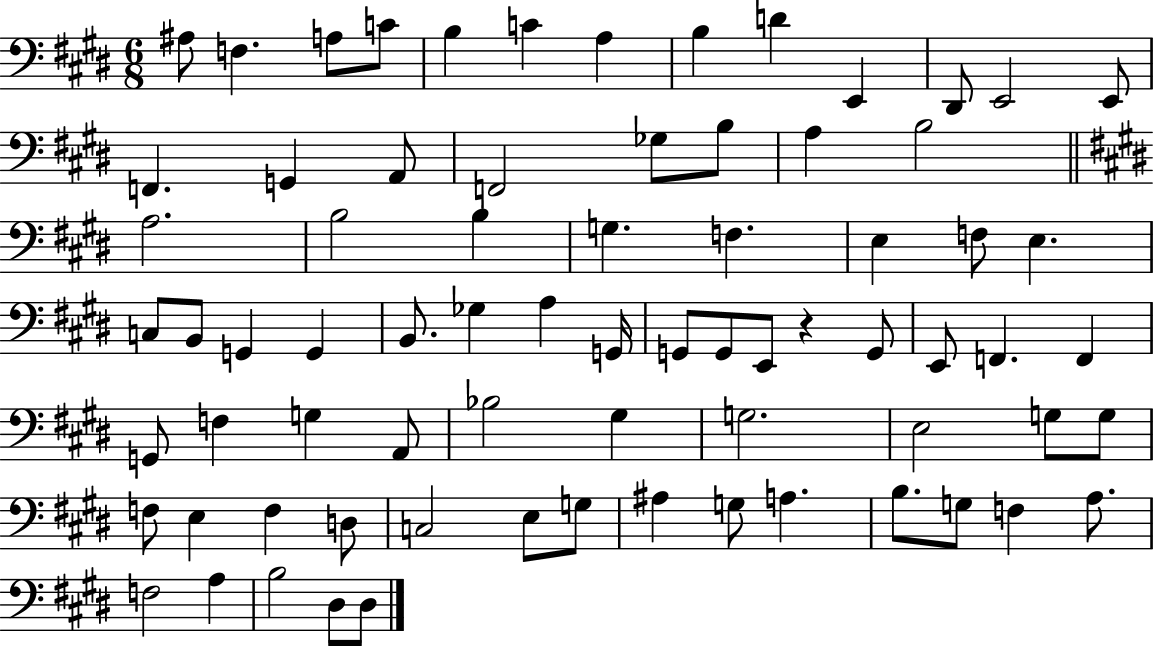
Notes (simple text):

A#3/e F3/q. A3/e C4/e B3/q C4/q A3/q B3/q D4/q E2/q D#2/e E2/h E2/e F2/q. G2/q A2/e F2/h Gb3/e B3/e A3/q B3/h A3/h. B3/h B3/q G3/q. F3/q. E3/q F3/e E3/q. C3/e B2/e G2/q G2/q B2/e. Gb3/q A3/q G2/s G2/e G2/e E2/e R/q G2/e E2/e F2/q. F2/q G2/e F3/q G3/q A2/e Bb3/h G#3/q G3/h. E3/h G3/e G3/e F3/e E3/q F3/q D3/e C3/h E3/e G3/e A#3/q G3/e A3/q. B3/e. G3/e F3/q A3/e. F3/h A3/q B3/h D#3/e D#3/e